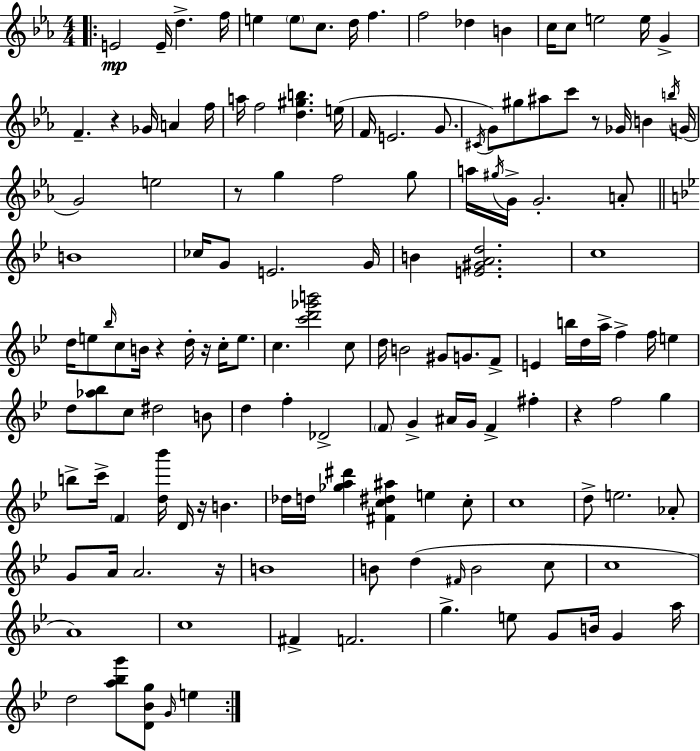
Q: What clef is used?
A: treble